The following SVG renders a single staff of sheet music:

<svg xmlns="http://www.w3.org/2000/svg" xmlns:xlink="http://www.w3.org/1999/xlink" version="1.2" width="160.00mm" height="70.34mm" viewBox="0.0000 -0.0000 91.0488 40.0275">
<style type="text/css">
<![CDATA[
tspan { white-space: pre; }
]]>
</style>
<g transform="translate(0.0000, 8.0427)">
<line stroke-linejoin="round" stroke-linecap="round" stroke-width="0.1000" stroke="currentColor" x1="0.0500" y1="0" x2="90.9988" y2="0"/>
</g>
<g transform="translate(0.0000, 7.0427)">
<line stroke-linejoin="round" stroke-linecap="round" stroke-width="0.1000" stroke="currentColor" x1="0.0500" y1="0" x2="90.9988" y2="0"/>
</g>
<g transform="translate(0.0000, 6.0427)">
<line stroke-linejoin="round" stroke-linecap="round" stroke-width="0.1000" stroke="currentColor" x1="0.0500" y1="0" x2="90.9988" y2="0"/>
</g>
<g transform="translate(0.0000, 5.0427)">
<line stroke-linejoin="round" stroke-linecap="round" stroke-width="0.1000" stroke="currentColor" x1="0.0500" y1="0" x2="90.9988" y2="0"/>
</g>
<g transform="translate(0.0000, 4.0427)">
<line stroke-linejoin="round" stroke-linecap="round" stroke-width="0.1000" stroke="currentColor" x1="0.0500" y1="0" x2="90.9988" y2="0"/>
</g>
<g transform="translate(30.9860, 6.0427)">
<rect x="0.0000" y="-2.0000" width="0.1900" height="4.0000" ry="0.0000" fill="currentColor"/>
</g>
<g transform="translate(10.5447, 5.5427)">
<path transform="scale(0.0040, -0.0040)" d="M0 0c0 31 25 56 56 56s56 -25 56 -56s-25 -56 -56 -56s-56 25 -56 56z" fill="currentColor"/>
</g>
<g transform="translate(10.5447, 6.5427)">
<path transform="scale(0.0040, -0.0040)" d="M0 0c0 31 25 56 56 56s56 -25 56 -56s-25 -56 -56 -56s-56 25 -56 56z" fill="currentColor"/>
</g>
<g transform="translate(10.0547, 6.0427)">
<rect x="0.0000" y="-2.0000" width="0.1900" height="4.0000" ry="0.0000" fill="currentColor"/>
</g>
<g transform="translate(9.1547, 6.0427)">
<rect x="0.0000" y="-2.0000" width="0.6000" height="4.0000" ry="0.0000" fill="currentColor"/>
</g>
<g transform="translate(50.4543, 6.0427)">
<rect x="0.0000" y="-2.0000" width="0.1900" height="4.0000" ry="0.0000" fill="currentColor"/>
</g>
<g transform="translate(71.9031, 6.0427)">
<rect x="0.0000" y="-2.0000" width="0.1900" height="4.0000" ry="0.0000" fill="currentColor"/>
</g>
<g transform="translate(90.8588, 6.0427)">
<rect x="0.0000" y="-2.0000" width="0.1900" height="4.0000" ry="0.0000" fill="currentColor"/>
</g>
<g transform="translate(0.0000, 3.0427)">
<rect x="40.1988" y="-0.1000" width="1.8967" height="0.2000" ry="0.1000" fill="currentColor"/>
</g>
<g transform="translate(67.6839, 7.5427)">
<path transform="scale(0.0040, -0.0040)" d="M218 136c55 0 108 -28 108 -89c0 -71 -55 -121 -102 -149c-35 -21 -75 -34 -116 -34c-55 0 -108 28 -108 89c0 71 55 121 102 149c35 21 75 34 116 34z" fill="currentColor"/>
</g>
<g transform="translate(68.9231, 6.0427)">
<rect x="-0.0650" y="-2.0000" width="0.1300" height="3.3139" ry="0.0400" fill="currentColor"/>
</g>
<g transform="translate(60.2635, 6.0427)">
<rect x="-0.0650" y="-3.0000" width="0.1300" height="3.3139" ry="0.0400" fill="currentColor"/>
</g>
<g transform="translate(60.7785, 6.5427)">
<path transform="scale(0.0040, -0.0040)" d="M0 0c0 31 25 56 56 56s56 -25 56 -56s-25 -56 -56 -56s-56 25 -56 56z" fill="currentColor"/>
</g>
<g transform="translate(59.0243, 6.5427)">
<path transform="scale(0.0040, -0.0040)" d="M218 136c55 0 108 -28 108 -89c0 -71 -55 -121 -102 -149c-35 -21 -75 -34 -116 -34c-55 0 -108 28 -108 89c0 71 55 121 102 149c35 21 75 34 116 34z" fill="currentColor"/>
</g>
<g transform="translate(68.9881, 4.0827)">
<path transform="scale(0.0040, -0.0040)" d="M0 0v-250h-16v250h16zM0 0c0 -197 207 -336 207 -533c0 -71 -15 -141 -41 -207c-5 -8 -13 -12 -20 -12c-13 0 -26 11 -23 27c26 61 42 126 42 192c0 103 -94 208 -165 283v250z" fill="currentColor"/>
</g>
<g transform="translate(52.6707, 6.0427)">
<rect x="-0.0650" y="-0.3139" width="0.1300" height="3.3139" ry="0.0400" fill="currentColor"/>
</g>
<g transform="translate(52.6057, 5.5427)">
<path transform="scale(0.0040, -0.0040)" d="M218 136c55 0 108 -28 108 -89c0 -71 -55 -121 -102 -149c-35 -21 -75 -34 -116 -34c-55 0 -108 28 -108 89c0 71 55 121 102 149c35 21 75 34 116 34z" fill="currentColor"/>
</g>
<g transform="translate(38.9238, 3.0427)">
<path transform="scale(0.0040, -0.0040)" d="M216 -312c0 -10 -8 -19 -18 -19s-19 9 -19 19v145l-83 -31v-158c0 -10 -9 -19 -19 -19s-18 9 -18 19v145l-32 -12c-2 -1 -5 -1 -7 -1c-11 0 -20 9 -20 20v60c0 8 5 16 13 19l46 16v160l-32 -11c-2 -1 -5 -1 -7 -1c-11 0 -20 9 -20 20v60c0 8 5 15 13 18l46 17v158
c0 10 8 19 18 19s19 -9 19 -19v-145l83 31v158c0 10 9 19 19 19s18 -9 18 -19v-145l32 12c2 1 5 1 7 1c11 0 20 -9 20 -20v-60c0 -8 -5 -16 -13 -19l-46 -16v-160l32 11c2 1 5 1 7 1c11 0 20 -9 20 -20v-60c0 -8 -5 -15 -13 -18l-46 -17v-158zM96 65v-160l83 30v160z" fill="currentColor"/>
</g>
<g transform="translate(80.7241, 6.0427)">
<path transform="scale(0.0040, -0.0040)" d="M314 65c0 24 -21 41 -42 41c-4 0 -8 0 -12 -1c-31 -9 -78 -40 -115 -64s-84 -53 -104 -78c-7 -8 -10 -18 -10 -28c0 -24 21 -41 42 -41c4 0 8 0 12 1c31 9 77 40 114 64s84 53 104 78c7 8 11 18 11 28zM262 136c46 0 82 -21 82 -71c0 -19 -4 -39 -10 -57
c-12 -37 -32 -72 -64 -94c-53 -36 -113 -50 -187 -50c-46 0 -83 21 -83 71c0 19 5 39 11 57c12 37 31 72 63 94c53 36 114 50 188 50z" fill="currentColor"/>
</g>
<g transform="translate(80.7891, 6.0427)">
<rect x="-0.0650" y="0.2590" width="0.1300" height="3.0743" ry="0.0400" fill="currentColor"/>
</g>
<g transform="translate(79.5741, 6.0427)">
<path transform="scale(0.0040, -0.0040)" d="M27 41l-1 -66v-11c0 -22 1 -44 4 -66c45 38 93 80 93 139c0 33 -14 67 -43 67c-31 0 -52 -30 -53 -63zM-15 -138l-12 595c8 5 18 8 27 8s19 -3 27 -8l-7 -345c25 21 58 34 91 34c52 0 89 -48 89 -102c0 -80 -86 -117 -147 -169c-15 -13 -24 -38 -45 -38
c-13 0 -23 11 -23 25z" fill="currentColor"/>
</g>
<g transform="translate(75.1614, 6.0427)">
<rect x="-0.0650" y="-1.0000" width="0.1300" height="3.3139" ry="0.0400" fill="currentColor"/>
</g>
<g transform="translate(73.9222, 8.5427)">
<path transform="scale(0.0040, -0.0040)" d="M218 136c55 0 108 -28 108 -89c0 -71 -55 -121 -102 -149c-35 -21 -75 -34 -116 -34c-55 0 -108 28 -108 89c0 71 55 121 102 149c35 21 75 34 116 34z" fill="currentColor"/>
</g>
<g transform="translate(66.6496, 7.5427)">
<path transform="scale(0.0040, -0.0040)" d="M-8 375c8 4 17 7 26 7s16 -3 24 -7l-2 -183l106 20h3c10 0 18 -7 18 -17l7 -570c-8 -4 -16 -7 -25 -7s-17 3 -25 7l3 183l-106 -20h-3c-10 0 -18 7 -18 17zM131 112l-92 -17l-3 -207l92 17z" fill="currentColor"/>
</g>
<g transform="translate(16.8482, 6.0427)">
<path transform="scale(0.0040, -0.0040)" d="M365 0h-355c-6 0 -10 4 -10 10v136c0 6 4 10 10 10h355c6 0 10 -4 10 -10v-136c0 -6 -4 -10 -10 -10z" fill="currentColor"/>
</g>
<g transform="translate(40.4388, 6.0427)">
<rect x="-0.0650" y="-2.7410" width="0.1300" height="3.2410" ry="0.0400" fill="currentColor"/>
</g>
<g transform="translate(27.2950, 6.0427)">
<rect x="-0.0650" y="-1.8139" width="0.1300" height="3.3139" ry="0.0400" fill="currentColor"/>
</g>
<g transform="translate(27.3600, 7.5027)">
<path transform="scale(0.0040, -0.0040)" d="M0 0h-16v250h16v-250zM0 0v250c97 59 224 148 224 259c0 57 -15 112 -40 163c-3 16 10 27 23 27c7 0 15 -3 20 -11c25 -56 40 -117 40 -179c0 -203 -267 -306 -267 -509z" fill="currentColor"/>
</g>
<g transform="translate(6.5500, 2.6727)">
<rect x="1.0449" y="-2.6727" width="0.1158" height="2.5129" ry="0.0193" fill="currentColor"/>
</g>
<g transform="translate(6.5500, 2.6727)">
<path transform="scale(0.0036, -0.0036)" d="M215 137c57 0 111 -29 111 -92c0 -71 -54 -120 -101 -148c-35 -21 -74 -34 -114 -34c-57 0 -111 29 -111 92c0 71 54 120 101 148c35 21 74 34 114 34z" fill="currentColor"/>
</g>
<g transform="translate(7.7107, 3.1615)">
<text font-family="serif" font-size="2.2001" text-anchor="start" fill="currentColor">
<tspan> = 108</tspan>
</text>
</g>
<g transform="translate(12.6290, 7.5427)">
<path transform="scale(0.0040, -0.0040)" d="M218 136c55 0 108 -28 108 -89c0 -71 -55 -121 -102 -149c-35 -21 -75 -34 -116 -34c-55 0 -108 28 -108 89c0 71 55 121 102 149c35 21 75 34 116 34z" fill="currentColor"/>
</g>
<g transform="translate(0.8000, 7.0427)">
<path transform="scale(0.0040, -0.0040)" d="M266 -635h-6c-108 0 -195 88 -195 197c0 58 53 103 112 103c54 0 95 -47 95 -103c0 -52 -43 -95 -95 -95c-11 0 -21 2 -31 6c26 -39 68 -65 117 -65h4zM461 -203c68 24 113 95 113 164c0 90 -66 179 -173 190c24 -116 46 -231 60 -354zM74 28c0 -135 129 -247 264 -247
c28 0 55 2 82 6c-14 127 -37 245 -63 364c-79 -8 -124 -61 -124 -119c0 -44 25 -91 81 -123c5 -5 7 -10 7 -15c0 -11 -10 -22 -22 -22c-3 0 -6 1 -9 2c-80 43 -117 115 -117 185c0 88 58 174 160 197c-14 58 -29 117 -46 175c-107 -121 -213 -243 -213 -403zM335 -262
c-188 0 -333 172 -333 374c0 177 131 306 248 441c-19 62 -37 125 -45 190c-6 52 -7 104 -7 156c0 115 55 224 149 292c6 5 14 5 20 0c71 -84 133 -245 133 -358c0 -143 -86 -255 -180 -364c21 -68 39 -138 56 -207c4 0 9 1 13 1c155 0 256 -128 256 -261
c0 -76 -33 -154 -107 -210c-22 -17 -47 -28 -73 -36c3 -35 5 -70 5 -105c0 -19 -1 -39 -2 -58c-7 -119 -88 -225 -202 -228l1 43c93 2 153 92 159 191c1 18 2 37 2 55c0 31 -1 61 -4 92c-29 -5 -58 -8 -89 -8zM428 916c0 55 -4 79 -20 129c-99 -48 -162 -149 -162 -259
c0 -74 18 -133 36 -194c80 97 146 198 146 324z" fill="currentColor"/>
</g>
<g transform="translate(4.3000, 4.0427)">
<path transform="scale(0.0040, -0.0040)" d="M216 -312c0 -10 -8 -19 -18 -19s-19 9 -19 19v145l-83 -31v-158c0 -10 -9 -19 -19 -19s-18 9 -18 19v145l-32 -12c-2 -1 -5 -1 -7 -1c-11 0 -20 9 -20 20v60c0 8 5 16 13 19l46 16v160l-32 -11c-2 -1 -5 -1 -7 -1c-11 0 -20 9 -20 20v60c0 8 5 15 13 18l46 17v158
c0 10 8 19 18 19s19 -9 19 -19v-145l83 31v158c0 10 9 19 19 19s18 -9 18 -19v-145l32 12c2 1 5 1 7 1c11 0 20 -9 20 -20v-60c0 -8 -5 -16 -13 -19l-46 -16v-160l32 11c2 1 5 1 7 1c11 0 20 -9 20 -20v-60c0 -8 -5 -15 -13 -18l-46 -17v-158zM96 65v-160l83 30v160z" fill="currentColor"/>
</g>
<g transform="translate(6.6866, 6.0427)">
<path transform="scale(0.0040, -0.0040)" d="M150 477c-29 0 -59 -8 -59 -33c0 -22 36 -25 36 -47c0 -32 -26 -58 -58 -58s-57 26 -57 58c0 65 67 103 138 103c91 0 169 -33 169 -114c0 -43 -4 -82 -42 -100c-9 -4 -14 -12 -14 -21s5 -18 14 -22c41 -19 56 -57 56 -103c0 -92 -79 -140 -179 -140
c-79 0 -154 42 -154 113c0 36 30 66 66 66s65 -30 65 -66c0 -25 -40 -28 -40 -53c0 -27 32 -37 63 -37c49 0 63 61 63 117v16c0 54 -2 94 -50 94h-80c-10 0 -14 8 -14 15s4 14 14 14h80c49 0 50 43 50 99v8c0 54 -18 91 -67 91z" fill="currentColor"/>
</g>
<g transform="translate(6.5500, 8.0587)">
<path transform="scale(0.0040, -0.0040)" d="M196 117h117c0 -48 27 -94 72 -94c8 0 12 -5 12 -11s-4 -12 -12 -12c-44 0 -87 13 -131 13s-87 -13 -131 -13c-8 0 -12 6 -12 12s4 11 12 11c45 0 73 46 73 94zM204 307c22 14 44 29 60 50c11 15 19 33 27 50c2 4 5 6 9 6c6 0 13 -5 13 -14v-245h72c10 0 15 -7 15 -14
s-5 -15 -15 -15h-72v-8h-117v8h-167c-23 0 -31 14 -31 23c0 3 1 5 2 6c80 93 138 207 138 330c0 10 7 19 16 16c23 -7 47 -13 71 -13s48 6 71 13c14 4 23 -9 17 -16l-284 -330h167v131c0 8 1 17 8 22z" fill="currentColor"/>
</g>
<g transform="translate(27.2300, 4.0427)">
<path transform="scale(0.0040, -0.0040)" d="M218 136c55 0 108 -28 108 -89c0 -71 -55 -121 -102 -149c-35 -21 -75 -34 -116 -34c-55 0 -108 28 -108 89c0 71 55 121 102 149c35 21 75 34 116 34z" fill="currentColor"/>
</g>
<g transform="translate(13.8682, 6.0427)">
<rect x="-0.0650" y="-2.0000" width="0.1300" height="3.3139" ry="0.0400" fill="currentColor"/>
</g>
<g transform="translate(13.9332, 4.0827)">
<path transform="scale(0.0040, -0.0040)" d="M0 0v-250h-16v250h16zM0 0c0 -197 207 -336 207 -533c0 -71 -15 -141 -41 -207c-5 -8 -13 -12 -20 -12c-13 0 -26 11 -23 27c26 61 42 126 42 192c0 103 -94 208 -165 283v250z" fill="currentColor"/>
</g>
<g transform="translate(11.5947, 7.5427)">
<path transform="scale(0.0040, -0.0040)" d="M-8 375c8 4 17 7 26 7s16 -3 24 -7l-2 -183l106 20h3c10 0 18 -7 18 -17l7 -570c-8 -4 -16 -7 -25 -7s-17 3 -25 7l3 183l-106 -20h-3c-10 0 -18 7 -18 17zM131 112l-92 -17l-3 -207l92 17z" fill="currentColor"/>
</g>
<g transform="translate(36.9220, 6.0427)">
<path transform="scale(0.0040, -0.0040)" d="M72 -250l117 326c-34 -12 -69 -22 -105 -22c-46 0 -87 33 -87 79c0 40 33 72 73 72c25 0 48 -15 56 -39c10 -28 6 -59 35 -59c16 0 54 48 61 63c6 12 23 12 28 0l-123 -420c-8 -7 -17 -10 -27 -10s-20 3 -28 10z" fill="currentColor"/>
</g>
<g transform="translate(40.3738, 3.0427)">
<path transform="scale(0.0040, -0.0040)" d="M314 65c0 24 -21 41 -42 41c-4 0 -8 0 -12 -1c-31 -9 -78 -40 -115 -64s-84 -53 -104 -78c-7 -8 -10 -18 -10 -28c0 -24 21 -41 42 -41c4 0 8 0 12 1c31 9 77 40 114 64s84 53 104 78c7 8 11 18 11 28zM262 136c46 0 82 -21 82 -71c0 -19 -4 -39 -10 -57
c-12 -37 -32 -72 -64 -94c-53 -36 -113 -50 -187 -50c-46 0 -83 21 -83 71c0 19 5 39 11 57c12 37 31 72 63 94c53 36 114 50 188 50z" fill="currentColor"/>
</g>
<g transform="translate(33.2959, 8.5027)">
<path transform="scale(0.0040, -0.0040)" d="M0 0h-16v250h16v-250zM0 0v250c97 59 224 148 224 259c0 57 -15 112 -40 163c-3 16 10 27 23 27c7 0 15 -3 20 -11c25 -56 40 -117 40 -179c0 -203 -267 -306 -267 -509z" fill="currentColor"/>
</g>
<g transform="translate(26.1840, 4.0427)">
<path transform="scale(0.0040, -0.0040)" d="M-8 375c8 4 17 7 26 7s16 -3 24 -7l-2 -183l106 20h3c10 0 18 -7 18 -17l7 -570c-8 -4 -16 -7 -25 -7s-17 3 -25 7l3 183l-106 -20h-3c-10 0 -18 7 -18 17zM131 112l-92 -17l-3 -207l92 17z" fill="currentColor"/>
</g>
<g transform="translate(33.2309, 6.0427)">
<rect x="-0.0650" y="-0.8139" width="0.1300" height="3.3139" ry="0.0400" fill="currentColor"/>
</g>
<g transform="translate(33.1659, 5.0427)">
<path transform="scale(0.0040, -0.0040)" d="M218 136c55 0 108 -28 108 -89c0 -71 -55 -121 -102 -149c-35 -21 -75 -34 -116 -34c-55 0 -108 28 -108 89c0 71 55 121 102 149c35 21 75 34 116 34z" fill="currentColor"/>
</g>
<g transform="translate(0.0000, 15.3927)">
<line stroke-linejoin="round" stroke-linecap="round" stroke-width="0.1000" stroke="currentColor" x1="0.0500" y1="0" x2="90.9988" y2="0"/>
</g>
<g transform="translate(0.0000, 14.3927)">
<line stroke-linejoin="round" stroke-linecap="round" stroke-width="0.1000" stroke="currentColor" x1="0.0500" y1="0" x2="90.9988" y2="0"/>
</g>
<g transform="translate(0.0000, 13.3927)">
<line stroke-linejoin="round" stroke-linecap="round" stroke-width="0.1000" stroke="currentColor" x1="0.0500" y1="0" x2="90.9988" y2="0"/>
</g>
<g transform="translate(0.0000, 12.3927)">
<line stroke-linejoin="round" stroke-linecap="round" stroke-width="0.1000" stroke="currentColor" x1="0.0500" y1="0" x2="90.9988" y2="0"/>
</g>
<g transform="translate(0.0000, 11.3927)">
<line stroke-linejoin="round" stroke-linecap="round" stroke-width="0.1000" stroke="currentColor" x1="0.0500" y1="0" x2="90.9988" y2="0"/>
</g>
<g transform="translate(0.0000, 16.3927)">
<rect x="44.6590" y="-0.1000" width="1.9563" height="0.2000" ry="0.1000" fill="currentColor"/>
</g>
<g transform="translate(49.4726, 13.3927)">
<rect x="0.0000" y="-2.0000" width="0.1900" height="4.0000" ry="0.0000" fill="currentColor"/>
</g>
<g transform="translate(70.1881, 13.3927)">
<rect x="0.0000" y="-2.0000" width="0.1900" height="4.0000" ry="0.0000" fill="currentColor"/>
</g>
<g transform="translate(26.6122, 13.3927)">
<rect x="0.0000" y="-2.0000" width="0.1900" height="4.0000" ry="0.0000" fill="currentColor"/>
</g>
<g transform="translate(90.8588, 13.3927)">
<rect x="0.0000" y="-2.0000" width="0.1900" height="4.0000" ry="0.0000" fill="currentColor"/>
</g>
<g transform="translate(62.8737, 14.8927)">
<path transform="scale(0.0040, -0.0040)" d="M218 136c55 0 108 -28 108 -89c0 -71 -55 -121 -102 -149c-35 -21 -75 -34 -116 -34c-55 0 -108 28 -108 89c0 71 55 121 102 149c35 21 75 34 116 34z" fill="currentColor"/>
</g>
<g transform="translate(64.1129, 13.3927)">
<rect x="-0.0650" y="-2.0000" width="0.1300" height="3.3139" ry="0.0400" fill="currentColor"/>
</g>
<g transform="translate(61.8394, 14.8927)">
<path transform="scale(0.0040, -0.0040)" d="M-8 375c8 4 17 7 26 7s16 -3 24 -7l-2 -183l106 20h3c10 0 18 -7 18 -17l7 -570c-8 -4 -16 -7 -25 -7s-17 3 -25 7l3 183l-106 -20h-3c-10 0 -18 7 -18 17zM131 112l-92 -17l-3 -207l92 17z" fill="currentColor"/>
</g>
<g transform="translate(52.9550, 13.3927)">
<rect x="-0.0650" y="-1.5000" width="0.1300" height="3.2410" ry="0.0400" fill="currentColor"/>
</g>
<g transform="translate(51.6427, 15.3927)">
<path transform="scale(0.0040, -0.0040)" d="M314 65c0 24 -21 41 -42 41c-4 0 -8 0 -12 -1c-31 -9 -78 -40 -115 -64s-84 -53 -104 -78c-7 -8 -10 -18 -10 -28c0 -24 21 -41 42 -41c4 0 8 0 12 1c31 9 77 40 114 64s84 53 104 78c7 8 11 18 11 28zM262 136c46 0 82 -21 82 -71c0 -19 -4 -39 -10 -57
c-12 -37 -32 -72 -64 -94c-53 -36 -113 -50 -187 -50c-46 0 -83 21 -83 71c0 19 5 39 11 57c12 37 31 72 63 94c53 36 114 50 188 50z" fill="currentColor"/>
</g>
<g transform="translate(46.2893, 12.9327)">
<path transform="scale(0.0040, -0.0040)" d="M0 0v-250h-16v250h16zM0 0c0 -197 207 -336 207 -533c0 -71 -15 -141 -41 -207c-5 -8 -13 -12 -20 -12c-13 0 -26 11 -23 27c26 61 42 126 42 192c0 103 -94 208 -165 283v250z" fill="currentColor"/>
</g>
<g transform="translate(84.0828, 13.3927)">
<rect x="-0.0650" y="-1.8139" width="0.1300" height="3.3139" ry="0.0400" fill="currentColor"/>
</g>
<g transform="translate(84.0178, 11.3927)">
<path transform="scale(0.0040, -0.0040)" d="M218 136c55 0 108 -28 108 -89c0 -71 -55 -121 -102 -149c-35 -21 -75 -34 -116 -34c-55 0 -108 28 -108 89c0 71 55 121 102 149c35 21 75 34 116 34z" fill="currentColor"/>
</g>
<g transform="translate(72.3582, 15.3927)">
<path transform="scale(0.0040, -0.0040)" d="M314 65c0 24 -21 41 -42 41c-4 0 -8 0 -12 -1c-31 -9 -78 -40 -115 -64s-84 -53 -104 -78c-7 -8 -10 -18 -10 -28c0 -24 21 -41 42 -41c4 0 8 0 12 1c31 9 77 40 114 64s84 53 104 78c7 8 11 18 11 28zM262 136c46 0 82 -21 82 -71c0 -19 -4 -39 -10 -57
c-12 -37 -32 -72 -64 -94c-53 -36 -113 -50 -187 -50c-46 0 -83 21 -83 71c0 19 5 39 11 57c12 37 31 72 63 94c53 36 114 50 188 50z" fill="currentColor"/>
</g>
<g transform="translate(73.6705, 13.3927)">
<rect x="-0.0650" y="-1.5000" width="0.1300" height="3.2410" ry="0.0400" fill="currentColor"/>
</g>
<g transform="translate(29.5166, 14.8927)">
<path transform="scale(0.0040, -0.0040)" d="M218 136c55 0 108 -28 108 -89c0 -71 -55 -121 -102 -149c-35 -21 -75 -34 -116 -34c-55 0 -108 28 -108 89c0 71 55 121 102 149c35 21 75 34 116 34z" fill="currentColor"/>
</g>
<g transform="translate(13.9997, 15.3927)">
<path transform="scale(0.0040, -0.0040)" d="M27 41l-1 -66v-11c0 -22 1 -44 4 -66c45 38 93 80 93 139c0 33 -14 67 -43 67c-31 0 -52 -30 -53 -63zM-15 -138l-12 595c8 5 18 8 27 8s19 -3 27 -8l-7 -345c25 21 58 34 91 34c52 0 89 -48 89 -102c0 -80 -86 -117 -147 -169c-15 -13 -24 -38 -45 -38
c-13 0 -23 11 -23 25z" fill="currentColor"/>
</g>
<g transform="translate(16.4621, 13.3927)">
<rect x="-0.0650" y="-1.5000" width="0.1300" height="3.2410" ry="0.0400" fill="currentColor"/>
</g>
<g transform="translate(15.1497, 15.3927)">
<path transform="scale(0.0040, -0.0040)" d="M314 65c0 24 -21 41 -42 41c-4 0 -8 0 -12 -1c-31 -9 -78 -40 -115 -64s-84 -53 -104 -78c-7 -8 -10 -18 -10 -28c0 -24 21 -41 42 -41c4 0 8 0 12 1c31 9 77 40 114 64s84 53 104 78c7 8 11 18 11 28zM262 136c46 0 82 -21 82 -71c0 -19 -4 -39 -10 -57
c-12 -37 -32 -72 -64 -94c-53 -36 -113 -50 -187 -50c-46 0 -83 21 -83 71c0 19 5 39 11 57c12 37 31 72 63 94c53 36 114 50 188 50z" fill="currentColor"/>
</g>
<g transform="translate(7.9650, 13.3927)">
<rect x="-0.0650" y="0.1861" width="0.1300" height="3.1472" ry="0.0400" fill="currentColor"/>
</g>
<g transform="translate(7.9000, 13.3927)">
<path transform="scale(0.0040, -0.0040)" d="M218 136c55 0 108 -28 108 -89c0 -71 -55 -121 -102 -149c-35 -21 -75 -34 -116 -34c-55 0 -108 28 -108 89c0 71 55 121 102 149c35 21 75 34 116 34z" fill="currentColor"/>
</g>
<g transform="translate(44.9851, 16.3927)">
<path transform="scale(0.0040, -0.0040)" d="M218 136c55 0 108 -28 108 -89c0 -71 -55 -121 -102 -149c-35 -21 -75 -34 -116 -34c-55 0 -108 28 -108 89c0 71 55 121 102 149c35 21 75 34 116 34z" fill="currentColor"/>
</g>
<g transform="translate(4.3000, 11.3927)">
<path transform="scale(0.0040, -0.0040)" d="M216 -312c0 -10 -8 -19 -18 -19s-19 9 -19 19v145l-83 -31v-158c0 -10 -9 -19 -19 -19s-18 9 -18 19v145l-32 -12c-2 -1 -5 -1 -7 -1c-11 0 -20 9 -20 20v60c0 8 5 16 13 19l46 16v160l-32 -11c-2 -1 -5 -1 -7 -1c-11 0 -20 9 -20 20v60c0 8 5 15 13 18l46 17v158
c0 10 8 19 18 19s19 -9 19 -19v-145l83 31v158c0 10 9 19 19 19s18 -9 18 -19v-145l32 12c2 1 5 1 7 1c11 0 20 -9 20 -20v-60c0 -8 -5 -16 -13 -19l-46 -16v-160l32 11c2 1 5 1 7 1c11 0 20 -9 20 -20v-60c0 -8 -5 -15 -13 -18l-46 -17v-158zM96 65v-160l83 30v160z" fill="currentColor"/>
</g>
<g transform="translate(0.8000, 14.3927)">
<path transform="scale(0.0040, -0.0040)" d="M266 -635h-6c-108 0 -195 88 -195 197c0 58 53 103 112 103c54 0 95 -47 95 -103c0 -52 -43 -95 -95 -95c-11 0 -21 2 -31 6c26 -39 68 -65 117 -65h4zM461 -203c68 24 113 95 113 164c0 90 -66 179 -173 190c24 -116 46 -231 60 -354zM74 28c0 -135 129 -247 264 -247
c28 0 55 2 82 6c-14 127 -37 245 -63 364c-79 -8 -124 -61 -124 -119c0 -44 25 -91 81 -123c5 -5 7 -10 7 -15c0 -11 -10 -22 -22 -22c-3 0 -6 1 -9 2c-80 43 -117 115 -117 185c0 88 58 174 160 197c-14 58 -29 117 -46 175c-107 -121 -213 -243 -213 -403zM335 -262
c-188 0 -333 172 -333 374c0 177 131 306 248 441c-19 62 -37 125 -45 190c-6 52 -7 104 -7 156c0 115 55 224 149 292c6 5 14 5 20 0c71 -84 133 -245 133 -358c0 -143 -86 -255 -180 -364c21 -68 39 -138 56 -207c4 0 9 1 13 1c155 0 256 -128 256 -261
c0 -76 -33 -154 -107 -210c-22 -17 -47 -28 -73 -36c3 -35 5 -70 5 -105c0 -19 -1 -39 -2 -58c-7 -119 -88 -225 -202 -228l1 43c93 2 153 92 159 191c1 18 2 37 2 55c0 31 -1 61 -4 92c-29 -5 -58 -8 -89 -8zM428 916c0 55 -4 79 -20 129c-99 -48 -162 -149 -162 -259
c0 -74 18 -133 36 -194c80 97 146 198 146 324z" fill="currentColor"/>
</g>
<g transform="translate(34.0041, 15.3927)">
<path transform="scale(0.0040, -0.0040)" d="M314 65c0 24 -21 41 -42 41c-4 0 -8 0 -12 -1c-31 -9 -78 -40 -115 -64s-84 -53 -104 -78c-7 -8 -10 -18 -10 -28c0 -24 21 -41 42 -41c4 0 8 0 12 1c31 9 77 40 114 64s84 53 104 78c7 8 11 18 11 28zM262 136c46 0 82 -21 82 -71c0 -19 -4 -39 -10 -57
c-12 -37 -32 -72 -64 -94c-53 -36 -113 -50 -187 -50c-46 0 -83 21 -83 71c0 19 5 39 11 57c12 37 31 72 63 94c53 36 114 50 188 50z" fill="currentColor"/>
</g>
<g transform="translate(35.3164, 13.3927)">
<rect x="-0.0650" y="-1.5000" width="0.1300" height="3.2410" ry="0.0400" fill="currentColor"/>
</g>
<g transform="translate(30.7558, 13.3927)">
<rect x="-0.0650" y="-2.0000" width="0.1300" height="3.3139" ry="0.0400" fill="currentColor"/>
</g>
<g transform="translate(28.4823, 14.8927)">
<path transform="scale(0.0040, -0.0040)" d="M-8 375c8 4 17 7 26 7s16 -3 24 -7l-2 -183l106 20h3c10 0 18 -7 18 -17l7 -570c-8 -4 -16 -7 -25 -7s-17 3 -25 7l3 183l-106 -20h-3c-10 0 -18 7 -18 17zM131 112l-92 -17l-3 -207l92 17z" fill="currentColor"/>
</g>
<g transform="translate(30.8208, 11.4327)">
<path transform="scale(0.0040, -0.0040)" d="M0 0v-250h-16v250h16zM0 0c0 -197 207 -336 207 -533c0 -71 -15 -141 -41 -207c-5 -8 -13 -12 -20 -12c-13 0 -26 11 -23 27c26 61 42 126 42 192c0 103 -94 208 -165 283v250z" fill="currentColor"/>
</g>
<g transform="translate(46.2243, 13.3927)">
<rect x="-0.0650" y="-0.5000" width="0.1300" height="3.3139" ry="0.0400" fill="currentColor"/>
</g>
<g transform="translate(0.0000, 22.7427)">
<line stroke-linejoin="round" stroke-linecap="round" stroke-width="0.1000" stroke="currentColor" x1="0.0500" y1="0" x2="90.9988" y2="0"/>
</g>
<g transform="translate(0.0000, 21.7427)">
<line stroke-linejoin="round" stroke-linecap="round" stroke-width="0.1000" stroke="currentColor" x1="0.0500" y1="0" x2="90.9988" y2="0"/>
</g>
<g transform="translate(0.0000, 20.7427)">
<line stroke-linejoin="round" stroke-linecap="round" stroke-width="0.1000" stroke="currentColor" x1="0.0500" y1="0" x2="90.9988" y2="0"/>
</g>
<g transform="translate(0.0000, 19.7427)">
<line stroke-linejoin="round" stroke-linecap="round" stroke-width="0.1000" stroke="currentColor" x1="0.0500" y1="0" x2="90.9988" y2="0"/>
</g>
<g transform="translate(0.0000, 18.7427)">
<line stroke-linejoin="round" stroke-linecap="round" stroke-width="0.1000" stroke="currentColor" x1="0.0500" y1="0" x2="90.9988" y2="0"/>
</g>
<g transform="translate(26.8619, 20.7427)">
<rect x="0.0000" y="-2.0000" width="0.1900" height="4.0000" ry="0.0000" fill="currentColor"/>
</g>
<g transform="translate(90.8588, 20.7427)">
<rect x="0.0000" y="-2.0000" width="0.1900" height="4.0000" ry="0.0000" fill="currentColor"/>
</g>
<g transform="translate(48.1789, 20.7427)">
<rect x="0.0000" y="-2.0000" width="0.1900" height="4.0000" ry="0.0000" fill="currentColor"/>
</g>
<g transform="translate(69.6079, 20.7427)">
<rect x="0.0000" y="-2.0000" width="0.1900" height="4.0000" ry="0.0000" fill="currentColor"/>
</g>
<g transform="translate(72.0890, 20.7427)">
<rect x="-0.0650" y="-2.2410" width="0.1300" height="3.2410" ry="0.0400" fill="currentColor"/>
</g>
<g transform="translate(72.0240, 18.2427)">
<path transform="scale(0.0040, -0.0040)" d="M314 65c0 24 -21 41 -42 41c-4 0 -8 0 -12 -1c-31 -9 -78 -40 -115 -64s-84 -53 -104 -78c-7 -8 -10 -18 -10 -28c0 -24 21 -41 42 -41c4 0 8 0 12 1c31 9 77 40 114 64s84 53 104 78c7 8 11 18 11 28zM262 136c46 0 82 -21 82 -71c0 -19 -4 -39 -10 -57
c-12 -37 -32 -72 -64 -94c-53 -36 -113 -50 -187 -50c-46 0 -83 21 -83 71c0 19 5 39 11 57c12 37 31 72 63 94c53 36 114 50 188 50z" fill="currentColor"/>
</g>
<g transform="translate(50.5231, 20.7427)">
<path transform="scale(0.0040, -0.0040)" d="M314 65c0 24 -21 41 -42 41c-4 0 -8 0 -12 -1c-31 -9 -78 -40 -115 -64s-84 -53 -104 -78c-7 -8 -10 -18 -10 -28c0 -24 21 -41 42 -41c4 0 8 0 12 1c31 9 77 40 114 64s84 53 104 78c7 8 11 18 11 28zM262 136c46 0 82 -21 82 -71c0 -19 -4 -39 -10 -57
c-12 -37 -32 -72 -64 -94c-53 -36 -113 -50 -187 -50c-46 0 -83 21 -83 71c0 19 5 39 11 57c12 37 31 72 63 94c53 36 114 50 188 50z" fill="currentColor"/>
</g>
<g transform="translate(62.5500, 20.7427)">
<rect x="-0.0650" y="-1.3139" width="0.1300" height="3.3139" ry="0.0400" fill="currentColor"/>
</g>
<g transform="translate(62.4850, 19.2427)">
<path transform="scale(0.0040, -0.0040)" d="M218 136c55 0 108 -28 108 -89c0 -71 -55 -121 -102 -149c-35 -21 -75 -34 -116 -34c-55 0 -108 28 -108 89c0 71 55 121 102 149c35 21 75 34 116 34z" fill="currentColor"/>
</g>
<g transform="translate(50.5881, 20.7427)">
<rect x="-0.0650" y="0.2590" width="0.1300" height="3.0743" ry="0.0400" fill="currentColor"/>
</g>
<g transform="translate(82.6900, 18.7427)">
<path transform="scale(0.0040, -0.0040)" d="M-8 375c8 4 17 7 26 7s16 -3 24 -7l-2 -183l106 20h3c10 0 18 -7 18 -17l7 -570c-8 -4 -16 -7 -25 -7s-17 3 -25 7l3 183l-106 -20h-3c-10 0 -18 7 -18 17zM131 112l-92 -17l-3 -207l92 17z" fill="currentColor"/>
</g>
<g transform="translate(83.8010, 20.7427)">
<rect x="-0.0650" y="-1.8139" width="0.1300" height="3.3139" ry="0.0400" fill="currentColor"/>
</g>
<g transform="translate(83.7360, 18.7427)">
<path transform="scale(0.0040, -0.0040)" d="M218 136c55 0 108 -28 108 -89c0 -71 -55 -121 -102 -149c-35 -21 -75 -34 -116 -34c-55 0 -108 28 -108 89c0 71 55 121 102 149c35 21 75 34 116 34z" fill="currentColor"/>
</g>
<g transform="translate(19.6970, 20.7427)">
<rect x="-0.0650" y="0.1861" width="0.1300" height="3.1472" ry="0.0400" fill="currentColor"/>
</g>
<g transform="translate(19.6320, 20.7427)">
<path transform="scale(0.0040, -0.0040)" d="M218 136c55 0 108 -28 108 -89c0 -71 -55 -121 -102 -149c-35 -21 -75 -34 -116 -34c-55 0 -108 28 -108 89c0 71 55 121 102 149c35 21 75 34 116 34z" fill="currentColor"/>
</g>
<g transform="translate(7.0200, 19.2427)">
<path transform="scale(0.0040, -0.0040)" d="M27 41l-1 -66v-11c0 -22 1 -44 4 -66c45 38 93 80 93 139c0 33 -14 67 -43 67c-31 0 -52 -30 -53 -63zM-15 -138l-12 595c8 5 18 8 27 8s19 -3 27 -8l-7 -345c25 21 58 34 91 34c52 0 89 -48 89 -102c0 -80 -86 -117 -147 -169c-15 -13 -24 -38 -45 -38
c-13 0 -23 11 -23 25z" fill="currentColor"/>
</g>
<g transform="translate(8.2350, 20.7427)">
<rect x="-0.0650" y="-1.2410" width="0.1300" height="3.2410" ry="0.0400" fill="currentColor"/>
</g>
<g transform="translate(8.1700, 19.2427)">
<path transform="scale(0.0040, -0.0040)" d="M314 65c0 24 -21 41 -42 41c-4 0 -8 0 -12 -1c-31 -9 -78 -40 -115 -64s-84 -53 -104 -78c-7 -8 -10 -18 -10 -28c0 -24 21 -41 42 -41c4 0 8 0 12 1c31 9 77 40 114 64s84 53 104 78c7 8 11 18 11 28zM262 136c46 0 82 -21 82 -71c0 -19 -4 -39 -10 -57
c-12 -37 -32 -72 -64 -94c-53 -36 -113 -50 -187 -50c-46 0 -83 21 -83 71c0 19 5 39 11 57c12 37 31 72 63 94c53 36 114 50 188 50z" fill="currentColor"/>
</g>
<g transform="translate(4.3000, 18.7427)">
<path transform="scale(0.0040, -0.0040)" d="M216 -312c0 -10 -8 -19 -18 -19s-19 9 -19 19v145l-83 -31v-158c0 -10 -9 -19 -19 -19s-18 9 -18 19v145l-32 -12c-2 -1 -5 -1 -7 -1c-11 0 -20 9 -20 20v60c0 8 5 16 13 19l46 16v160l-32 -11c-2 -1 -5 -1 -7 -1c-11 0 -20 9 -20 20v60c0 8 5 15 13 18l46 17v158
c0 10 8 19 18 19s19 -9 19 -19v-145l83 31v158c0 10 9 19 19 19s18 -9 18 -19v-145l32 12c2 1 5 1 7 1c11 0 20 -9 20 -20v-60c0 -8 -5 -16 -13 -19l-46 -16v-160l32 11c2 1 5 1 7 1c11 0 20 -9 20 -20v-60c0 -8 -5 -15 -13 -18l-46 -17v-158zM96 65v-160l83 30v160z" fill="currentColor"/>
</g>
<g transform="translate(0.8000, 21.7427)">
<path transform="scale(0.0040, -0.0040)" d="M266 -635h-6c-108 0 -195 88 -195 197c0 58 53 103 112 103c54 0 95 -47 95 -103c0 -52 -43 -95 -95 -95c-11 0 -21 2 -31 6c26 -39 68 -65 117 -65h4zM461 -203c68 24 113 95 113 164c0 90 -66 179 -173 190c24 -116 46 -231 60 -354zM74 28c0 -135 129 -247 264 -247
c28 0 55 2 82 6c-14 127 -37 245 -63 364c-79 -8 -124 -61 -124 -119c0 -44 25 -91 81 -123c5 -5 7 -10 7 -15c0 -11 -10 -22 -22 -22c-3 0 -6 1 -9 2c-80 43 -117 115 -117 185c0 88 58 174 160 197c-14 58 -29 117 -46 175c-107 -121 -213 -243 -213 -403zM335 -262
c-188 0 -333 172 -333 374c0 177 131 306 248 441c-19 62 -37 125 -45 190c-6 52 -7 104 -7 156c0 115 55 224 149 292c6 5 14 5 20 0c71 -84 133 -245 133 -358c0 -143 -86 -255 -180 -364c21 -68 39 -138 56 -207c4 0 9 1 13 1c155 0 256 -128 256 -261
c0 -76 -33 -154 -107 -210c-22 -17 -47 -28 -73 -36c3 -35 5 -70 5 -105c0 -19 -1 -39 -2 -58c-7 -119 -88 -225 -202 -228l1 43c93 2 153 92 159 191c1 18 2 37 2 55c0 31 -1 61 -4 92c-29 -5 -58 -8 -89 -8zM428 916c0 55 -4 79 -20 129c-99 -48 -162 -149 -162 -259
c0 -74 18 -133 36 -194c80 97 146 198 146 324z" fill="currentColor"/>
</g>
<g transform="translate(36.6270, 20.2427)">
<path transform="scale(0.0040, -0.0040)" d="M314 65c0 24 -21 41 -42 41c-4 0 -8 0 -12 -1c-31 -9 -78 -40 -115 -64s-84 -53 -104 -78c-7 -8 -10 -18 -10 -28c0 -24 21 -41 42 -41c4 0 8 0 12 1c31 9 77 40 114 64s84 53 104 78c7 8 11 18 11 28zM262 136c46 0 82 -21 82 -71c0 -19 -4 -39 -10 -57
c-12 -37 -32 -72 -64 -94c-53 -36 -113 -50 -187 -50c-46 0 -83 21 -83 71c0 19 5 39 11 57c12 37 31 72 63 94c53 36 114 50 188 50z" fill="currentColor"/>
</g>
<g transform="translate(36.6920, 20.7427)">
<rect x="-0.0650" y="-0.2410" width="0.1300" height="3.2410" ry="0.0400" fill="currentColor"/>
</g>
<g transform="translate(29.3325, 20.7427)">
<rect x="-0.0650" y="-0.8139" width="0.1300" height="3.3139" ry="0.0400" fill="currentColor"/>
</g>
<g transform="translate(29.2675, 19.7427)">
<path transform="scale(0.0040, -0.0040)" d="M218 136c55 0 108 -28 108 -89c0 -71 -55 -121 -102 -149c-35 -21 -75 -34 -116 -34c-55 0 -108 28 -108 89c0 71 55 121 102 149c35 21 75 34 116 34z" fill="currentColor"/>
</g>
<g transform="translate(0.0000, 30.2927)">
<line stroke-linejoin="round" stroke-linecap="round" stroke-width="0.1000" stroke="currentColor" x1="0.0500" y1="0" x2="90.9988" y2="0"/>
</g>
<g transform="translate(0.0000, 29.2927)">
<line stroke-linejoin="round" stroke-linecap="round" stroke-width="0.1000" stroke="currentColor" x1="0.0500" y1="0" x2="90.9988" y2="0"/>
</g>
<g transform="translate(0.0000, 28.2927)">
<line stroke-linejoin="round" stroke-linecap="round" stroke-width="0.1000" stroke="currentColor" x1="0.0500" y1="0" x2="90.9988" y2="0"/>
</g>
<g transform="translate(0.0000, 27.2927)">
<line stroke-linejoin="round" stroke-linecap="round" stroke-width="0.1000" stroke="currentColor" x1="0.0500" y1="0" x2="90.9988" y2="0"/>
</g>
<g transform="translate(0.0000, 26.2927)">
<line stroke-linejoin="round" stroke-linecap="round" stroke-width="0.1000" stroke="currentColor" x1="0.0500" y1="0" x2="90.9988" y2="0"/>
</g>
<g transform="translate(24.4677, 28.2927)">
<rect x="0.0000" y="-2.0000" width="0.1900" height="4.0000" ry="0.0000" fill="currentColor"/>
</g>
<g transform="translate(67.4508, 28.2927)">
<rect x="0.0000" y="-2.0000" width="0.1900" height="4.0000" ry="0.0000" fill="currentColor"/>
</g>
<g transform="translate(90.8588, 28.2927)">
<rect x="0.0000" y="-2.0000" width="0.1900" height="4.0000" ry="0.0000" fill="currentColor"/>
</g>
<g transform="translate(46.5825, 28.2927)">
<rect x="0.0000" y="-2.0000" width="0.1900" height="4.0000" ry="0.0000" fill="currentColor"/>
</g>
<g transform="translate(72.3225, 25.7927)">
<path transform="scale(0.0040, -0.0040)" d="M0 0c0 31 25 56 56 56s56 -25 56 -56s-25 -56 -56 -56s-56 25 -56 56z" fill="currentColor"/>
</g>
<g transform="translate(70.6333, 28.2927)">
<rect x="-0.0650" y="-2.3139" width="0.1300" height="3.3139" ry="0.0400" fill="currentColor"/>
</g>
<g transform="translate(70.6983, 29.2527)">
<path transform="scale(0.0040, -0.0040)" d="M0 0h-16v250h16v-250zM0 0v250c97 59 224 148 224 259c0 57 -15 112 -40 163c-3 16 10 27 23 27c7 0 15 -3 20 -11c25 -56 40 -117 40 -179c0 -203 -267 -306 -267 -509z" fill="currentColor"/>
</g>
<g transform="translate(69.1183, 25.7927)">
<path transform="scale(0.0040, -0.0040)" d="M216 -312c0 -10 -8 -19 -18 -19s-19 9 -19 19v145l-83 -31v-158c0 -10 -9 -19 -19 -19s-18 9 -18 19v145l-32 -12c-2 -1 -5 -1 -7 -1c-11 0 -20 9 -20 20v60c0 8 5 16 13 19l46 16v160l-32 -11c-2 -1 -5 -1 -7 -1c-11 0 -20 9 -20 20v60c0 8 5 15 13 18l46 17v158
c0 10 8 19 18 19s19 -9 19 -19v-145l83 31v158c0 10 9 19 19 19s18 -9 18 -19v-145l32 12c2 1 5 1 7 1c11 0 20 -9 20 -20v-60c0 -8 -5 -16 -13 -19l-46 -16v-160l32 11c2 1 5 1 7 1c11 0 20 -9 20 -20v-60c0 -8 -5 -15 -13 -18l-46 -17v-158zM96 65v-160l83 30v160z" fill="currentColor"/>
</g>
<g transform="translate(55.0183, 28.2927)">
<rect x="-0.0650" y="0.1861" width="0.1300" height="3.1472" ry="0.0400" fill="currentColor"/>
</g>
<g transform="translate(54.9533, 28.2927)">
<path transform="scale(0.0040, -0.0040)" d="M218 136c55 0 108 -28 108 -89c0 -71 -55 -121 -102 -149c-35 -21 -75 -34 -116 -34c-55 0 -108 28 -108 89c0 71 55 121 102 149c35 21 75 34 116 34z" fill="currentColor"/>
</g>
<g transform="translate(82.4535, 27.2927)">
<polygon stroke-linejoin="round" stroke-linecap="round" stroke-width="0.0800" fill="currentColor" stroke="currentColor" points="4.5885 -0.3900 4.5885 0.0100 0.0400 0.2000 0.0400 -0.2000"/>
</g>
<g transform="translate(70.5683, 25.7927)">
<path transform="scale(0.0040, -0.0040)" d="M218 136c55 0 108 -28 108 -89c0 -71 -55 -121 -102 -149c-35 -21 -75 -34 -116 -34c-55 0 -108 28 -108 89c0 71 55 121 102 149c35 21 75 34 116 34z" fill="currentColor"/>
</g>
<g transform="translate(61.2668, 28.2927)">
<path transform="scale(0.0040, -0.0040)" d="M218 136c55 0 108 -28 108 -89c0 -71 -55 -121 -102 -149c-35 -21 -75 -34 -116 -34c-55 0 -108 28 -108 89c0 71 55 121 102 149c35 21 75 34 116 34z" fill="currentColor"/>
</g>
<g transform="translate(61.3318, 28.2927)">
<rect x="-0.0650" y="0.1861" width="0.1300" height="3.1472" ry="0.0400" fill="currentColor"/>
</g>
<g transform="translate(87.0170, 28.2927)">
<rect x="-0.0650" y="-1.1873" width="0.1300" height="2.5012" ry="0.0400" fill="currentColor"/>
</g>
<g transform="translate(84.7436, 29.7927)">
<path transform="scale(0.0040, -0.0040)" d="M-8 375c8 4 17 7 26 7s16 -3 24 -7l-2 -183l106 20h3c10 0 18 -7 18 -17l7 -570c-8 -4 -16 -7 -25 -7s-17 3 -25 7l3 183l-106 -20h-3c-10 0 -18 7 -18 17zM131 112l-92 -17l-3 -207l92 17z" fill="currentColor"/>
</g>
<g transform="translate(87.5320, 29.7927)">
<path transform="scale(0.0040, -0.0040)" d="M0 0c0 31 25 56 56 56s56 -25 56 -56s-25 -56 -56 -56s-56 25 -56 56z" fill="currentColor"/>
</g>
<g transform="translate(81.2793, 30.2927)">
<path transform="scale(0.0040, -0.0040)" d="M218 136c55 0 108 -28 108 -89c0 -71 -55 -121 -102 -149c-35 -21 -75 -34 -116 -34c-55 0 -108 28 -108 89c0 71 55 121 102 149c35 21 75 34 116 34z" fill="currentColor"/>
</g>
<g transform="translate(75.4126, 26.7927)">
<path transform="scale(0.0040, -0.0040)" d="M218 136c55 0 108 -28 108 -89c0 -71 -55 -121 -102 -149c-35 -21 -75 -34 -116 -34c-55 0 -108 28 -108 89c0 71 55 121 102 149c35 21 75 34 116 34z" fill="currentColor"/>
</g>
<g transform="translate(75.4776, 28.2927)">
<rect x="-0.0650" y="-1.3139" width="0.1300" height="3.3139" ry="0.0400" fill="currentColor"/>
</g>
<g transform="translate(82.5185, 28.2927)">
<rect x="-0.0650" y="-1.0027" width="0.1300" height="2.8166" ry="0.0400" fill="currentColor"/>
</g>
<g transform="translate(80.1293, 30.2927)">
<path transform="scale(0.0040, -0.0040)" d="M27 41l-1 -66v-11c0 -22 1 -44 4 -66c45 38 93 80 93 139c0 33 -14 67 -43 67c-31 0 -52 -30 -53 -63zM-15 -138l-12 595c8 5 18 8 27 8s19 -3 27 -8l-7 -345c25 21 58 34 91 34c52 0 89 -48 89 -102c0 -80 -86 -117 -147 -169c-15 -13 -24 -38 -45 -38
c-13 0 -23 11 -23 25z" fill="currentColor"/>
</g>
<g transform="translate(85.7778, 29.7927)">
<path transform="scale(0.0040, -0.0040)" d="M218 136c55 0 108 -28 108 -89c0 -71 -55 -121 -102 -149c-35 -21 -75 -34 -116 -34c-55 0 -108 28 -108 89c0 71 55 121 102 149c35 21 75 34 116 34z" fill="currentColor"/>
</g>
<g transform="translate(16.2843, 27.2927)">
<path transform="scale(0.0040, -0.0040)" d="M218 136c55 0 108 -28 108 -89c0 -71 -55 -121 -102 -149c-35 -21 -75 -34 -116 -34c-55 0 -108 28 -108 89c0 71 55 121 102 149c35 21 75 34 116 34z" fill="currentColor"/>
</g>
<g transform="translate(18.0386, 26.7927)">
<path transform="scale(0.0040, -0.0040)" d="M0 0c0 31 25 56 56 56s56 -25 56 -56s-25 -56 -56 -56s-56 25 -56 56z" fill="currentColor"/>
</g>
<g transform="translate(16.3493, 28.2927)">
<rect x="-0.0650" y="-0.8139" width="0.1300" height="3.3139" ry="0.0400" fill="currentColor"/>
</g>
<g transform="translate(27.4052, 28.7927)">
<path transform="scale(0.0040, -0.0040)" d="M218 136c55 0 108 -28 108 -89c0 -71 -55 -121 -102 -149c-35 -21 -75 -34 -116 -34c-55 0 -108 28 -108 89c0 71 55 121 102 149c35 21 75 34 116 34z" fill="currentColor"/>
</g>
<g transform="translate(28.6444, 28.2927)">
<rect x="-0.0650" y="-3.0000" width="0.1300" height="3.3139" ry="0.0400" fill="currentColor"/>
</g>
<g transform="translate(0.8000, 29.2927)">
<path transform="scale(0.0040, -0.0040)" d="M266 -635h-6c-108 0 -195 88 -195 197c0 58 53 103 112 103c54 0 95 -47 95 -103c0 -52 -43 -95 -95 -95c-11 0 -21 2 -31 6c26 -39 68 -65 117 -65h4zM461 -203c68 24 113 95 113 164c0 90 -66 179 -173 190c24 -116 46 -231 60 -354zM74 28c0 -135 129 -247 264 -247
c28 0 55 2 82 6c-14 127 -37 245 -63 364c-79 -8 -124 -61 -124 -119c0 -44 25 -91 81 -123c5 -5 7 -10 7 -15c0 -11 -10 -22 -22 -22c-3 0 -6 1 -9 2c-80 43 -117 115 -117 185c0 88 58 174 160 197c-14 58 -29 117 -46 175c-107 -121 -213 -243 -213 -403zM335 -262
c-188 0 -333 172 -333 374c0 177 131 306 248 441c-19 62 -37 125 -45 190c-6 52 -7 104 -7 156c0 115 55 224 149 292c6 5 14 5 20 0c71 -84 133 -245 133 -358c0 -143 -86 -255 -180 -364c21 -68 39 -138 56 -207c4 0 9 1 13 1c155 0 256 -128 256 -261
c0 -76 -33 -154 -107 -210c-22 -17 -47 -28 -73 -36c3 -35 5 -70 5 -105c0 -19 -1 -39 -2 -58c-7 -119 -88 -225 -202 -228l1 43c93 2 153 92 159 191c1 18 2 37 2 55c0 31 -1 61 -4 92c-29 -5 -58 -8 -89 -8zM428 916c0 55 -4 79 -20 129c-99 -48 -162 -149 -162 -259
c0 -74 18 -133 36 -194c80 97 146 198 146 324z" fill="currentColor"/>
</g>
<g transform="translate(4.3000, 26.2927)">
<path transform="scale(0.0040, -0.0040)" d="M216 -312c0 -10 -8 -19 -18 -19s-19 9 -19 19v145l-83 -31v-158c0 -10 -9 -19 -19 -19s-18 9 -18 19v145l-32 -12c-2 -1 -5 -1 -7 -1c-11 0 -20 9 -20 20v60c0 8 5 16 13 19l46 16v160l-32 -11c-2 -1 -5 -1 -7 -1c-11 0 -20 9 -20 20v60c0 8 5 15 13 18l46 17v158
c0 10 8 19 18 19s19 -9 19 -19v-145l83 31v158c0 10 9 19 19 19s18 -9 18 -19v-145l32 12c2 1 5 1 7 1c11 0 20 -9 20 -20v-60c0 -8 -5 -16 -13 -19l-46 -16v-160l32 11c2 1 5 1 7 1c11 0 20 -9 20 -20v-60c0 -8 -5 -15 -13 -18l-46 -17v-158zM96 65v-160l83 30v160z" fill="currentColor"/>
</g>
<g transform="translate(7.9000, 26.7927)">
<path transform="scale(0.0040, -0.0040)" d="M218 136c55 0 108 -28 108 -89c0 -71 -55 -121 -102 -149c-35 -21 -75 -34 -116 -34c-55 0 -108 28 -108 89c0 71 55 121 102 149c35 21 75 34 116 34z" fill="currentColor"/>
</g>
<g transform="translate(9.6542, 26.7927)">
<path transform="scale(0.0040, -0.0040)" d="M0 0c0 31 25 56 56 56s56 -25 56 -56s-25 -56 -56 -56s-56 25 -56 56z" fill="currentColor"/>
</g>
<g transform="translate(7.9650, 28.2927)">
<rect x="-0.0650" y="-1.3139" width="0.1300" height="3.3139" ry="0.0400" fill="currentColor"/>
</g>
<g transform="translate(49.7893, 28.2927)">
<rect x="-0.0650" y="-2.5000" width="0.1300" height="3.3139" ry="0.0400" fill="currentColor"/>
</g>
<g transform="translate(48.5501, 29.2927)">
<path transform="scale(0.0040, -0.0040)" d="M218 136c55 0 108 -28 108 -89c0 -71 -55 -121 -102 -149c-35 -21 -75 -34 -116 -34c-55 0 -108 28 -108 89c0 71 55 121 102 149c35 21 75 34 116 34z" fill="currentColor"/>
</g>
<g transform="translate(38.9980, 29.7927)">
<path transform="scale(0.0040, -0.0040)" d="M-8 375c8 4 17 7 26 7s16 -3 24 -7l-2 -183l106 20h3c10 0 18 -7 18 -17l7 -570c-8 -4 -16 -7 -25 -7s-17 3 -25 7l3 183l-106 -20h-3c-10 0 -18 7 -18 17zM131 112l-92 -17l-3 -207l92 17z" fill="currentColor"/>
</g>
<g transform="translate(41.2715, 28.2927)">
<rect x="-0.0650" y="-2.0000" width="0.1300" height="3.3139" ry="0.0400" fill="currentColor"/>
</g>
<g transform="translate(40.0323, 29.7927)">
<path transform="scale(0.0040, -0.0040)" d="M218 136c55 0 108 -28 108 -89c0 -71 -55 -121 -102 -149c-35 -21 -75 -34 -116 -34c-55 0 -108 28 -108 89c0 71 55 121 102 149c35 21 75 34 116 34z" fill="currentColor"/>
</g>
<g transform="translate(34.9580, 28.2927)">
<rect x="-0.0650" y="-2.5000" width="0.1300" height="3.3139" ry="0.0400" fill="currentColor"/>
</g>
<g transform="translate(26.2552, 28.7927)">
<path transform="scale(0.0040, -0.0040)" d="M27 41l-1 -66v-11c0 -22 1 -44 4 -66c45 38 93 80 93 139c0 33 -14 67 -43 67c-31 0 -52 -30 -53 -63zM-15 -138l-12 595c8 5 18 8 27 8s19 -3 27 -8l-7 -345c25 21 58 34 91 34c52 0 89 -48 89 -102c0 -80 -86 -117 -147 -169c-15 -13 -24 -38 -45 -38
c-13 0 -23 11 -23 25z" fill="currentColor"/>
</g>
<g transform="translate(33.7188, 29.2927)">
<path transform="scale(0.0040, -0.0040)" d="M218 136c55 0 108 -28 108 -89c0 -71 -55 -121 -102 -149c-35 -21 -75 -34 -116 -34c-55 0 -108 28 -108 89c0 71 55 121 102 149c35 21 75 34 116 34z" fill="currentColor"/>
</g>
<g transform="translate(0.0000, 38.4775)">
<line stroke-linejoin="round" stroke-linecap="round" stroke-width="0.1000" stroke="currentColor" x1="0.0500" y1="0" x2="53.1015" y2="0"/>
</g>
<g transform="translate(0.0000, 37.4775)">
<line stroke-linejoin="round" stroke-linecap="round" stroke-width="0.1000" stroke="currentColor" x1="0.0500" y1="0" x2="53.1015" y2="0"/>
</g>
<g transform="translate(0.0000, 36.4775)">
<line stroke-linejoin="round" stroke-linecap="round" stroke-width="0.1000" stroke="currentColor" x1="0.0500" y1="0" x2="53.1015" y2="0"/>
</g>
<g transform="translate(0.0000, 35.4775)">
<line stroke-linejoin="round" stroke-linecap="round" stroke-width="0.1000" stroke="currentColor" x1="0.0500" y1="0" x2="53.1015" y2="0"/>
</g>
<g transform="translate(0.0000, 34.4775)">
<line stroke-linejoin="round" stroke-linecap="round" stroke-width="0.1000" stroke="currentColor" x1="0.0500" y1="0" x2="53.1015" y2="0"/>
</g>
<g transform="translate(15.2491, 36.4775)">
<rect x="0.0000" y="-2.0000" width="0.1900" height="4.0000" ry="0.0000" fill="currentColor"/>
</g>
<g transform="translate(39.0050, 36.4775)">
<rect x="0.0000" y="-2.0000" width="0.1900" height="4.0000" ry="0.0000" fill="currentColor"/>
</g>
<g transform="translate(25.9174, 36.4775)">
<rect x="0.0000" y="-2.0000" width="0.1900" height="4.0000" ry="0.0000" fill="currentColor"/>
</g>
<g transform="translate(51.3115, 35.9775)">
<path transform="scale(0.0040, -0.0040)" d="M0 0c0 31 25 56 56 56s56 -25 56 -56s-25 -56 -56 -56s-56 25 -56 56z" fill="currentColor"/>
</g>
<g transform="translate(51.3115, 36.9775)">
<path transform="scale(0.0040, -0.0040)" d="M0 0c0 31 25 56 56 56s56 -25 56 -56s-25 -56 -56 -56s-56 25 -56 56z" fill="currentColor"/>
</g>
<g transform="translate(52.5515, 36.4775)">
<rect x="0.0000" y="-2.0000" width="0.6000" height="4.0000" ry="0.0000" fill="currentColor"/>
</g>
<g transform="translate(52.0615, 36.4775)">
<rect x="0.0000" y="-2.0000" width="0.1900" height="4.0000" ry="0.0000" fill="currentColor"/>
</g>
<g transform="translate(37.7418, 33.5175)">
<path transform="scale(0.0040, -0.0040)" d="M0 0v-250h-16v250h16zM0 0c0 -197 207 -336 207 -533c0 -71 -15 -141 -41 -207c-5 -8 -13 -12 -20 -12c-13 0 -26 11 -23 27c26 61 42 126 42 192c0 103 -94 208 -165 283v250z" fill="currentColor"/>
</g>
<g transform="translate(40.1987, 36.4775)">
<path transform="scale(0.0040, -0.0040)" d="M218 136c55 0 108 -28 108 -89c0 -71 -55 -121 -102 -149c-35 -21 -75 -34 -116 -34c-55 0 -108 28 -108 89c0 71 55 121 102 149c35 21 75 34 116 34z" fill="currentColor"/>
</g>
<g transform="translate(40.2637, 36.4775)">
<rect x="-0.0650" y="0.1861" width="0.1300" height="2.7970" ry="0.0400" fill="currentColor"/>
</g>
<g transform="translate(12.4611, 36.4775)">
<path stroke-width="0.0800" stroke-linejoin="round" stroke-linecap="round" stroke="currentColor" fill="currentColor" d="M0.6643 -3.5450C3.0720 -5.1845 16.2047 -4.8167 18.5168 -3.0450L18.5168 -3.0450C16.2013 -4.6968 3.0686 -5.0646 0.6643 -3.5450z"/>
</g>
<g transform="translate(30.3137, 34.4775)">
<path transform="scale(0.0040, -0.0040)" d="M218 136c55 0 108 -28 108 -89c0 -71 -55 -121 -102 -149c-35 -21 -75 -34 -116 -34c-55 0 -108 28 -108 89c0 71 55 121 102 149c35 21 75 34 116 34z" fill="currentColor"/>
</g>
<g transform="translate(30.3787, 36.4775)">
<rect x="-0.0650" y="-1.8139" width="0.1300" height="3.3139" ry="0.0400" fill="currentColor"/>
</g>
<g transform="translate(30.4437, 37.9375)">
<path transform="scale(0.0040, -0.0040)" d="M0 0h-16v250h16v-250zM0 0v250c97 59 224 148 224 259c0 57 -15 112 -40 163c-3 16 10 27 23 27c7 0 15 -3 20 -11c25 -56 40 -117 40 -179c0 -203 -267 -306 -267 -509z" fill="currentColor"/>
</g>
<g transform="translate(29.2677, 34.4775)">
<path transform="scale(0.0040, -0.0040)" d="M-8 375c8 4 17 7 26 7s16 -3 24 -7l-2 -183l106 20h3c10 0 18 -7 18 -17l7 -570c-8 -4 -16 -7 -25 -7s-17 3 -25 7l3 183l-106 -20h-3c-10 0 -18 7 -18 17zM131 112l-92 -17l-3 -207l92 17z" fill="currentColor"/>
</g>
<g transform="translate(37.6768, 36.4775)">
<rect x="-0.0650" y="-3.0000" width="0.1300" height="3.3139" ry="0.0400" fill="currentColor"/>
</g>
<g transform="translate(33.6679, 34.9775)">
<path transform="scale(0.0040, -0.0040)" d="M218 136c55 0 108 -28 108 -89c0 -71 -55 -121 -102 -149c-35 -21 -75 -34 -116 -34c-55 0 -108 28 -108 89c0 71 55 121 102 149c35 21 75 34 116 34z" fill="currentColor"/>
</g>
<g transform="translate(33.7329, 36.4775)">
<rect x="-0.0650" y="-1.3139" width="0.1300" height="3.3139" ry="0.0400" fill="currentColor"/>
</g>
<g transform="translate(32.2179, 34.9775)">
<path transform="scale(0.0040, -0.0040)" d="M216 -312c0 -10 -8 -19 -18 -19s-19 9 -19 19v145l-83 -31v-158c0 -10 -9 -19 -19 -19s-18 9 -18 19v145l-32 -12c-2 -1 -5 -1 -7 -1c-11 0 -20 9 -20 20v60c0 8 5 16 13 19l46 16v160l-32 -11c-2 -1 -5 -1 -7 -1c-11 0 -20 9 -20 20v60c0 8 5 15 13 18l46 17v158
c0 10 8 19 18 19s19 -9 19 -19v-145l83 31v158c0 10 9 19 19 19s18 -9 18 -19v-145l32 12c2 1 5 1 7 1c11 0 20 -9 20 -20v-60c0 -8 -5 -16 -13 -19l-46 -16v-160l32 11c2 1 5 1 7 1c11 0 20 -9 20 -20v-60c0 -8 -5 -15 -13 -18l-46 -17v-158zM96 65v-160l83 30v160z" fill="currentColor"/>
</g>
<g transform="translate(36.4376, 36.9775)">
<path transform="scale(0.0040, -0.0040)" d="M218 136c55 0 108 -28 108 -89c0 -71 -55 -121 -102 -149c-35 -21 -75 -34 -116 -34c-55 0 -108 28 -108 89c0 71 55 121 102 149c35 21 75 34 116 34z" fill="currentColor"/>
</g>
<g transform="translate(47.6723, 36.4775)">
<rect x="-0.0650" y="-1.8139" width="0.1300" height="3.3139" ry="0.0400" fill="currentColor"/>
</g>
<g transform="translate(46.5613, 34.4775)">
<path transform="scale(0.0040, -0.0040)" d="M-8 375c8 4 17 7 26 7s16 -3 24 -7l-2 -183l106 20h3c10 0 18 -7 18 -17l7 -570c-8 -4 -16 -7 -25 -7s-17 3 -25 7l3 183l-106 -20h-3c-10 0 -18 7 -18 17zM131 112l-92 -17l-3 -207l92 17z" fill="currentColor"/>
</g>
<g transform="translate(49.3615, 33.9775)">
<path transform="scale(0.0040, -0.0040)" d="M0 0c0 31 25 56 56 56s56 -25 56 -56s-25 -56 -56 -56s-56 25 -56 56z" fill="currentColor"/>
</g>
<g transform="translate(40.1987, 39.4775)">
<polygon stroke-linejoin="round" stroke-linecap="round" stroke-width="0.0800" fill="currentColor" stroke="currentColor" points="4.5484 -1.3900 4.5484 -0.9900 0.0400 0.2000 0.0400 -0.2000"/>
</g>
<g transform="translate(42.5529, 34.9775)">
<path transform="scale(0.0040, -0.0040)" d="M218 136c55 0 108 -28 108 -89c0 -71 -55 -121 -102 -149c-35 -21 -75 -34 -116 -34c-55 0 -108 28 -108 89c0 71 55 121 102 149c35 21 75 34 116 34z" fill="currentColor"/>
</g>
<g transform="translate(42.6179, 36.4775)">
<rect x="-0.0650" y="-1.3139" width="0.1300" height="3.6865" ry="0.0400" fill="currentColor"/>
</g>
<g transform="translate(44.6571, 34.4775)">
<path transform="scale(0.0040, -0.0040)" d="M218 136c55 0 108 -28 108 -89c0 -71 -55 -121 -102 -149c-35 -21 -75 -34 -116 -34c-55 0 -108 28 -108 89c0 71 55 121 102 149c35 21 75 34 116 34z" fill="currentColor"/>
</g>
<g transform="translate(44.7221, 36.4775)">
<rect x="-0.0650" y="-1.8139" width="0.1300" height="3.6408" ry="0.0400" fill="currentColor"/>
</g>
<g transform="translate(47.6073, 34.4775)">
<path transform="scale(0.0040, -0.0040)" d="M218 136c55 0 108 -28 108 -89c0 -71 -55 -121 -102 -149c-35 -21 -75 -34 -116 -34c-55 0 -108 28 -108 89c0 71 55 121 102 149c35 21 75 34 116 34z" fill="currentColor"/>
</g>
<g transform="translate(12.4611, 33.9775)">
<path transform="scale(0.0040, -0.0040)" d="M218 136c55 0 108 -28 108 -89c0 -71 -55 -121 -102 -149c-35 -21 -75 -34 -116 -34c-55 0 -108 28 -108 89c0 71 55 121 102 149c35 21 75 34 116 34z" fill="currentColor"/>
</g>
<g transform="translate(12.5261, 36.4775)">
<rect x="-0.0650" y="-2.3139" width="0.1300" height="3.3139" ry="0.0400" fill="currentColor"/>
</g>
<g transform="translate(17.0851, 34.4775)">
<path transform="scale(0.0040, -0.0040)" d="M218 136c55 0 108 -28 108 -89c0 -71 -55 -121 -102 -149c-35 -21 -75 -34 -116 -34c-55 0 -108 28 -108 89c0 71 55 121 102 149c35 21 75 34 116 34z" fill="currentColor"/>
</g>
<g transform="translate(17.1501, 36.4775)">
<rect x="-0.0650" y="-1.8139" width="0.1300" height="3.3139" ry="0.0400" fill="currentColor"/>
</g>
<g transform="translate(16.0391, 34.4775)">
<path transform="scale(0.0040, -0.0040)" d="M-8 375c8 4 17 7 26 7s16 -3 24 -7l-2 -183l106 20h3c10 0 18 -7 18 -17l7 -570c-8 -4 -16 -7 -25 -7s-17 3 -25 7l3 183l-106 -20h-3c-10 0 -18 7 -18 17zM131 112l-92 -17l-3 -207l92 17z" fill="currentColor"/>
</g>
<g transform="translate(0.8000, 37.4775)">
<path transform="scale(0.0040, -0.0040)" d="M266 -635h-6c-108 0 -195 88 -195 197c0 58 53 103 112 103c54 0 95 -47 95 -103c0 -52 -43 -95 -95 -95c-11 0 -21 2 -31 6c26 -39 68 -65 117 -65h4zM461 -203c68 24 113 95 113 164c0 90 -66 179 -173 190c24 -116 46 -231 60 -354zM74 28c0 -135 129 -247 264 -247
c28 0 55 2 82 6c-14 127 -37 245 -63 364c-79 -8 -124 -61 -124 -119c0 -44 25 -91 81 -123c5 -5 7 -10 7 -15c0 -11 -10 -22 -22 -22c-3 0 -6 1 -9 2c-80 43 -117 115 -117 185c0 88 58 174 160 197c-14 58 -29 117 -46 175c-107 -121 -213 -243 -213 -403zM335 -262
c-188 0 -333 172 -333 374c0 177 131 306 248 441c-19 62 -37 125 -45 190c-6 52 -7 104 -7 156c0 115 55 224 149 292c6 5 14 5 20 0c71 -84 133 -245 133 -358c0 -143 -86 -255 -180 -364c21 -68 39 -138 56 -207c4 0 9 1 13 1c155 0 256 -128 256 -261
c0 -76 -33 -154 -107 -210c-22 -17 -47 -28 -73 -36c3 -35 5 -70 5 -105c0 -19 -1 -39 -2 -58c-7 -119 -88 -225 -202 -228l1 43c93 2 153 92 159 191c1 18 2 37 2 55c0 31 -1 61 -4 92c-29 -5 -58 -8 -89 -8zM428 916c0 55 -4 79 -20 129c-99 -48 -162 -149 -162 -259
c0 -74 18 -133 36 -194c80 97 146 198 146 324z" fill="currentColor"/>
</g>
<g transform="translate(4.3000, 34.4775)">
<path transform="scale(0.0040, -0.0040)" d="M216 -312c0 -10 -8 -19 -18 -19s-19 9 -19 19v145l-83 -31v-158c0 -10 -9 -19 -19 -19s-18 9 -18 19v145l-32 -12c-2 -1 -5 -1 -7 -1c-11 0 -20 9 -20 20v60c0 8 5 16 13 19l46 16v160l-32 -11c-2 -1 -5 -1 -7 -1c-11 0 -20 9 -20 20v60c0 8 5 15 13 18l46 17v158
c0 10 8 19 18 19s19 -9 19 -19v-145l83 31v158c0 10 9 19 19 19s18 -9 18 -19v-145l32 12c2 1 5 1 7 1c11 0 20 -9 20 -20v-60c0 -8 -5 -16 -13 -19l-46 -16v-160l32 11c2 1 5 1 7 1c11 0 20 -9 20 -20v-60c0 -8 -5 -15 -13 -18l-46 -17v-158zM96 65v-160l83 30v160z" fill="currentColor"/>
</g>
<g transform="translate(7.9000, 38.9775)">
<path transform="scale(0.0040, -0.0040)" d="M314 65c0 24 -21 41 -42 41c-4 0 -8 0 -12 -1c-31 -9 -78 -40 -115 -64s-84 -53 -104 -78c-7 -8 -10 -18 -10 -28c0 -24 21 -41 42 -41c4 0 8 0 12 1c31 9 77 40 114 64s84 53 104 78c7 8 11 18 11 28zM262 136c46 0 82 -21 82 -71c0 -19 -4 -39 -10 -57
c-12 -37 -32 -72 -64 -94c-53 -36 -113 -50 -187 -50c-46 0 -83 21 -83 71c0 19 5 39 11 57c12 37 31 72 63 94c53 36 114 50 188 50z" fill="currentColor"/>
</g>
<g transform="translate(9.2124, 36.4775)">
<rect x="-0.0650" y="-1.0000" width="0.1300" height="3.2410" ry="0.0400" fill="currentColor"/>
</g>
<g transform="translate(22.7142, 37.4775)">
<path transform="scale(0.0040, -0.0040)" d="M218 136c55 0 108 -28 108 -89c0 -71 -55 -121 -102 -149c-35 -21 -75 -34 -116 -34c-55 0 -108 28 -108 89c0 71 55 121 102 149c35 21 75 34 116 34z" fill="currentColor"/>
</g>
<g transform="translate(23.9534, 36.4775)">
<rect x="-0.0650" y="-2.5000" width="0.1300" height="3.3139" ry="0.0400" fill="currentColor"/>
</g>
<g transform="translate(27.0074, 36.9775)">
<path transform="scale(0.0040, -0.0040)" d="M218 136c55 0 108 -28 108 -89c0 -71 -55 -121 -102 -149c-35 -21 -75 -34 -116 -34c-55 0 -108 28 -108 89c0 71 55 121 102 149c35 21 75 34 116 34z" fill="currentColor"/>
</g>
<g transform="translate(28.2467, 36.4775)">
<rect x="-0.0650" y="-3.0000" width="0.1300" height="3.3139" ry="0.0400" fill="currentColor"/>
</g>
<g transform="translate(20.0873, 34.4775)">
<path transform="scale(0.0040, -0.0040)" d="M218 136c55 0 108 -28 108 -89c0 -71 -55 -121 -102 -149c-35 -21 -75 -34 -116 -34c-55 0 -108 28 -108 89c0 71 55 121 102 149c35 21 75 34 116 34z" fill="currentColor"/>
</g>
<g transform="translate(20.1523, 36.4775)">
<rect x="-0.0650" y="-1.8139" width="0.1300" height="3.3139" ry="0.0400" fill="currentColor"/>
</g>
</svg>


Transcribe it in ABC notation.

X:1
T:
M:3/4
L:1/8
Q:1/4=108
K:G
|: =F z4 =f | d z ^a4 | c2 A3 =F | D2 _B4 |
B2 _E4 | =F E4 C | E4 =F2 | E4 f2 |
_e4 B2 | d2 c4 | B4 e2 | g4 =f2 |
e3 d3 | _A2 G2 =F2 | G2 B2 B2 | ^g3/2 e2 _E =F3/2 |
D4 (g2 | =f2 =f2 G2 | A2 =f) ^e2 A | B e f =f3 :|